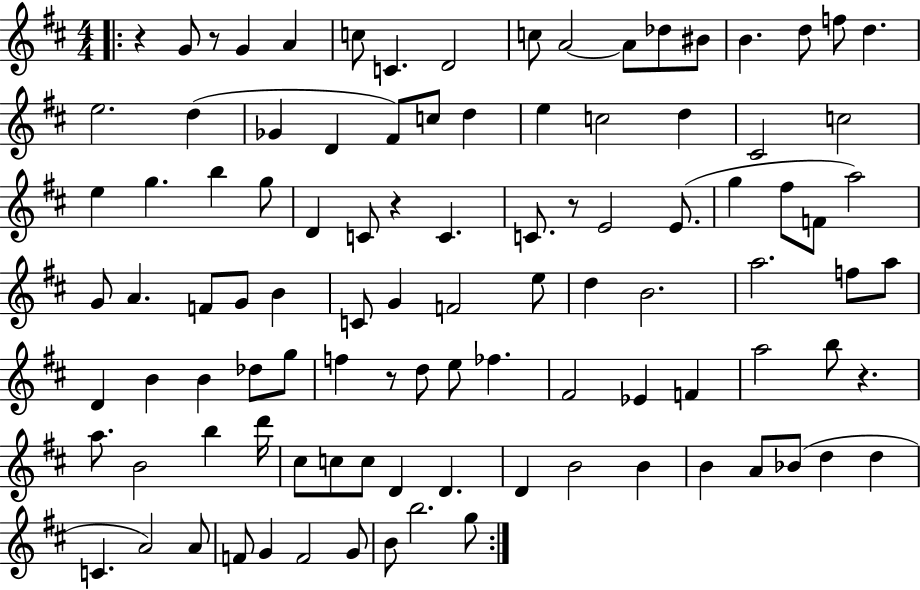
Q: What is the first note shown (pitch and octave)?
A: G4